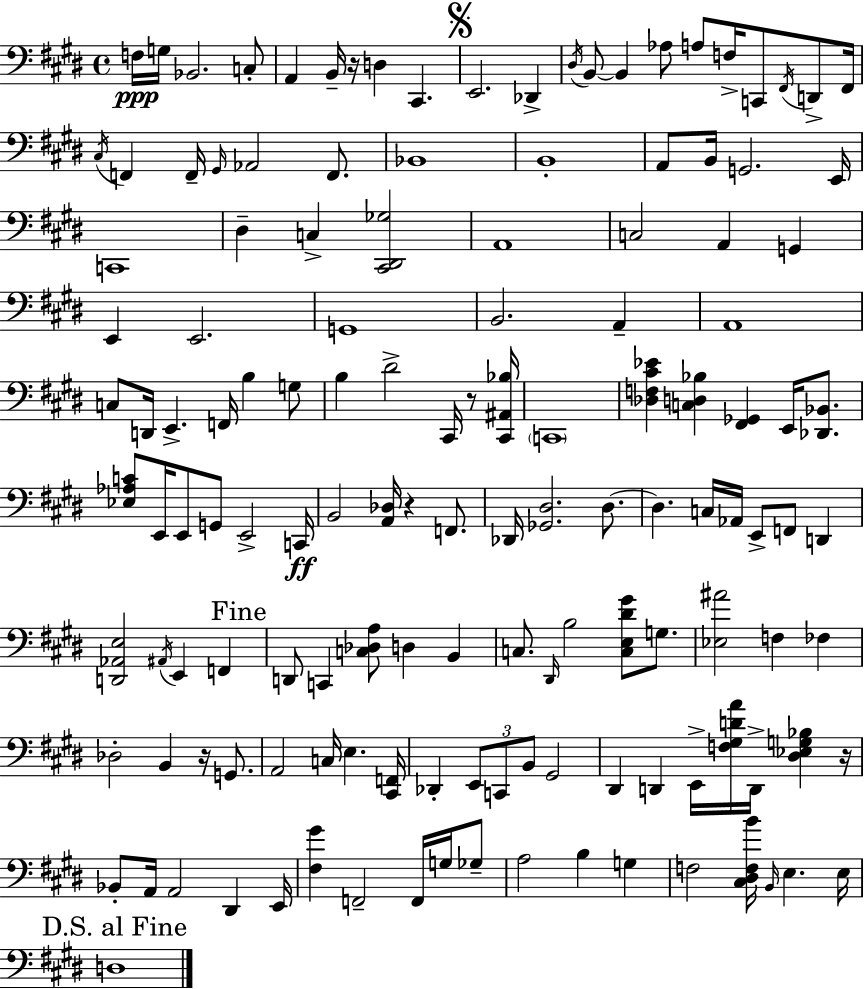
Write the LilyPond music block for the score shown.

{
  \clef bass
  \time 4/4
  \defaultTimeSignature
  \key e \major
  f16\ppp g16 bes,2. c8-. | a,4 b,16-- r16 d4 cis,4. | \mark \markup { \musicglyph "scripts.segno" } e,2. des,4-> | \acciaccatura { dis16 } b,8~ b,4 aes8 a8 f16-> c,8 \acciaccatura { fis,16 } d,8-> fis,16 | \break \acciaccatura { cis16 } f,4 f,16-- \grace { gis,16 } aes,2 f,8. | bes,1 | b,1-. | a,8 b,16 g,2. e,16 | \break c,1 | dis4-- c4-> <cis, dis, ges>2 | a,1 | c2 a,4 g,4 | \break e,4 e,2. | g,1 | b,2. a,4-- | a,1 | \break c8 d,16 e,4.-> f,16 b4 g8 | b4 dis'2-> cis,16 r8 <cis, ais, bes>16 | \parenthesize c,1 | <des f cis' ees'>4 <c d bes>4 <fis, ges,>4 e,16 <des, bes,>8. | \break <ees aes c'>8 e,16 e,8 g,8 e,2-> c,16\ff | b,2 <a, des>16 r4 f,8. | des,16 <ges, dis>2. dis8.~ | dis4. c16 aes,16 e,8-> f,8 d,4 | \break <d, aes, e>2 \acciaccatura { ais,16 } e,4 f,4 | \once \override Score.RehearsalMark.break-visibility = #begin-of-line-invisible \once \override Score.RehearsalMark.self-alignment-X = #RIGHT \mark "Fine" d,8 c,4 <c des a>8 d4 b,4 | c8. \grace { dis,16 } b2 <c e dis' gis'>8 g8. | <ees ais'>2 f4 fes4 | \break des2-. b,4 r16 g,8. | a,2 c16 e4. <cis, f,>16 | des,4-. \tuplet 3/2 { e,8 c,8 b,8 } gis,2 | dis,4 d,4 e,16-> <f gis d' a'>16 d,16-> <dis ees g bes>4 r16 | \break bes,8-. a,16 a,2 dis,4 e,16 | <fis gis'>4 f,2-- f,16 g16 ges8-- | a2 b4 g4 | f2 <cis dis f b'>16 \grace { b,16 } e4. e16 | \break d1 | \once \override Score.RehearsalMark.break-visibility = #begin-of-line-invisible \once \override Score.RehearsalMark.self-alignment-X = #RIGHT \mark "D.S. al Fine" \bar "|."
}